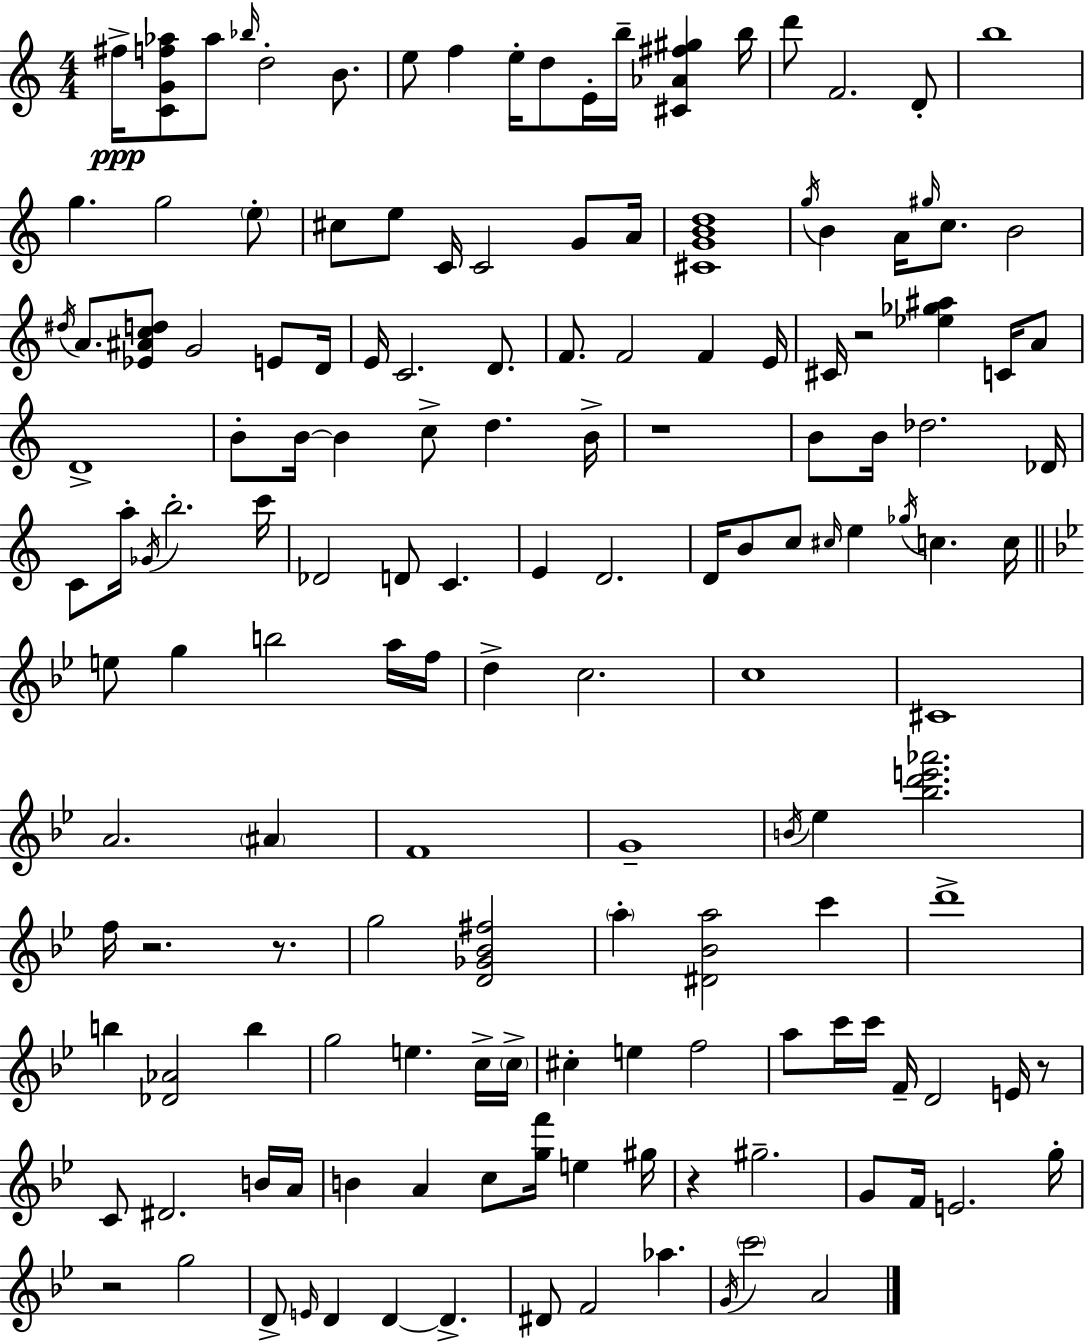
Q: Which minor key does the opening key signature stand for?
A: A minor